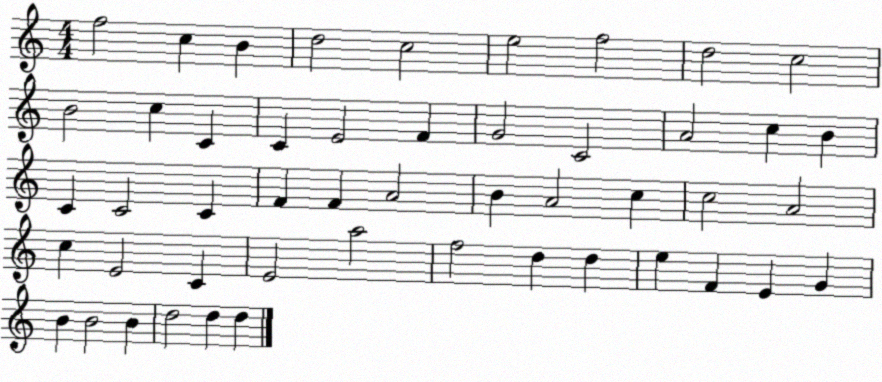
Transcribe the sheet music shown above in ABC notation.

X:1
T:
M:4/4
L:1/8
K:C
f4 c2 B2 | d4 c4 | e4 f4 | d4 c4 |
B4 c2 C2 | C2 E4 F2 | G4 C4 | A4 c2 B2 |
C2 C4 C2 | F2 F2 A4 | B2 A4 c2 | c4 A4 |
c2 E4 C2 | E4 a4 | f4 d2 d2 | e2 F2 E2 G2 |
B2 B4 B2 | d4 d2 d2 |]